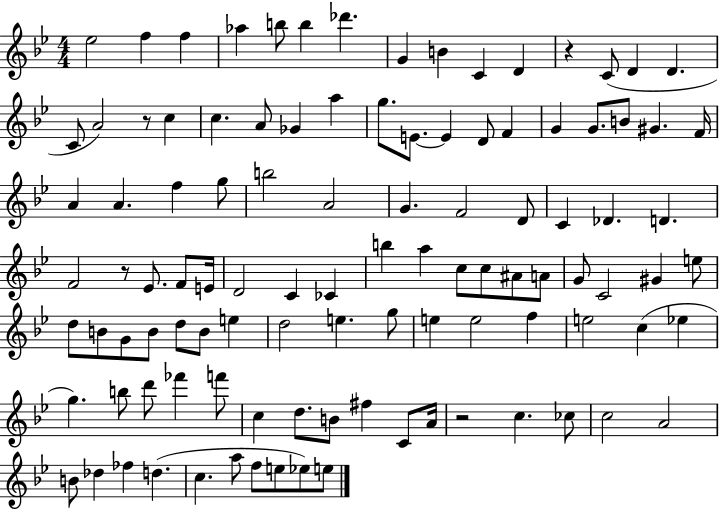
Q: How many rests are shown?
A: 4